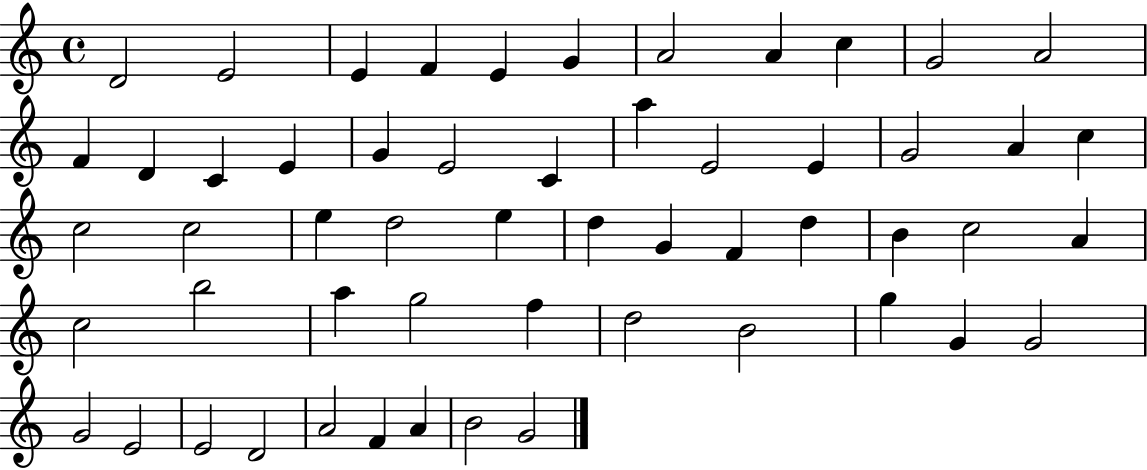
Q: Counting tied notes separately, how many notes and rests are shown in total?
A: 55